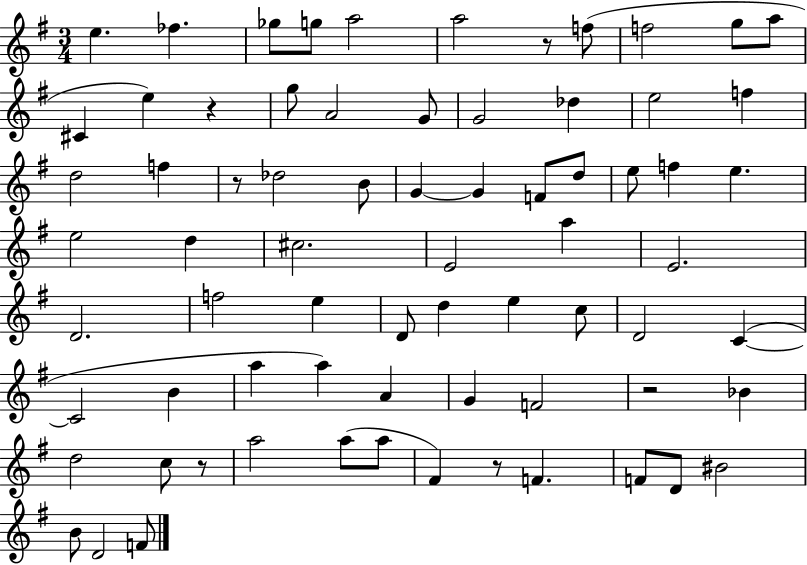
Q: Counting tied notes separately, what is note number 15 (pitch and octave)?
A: G4